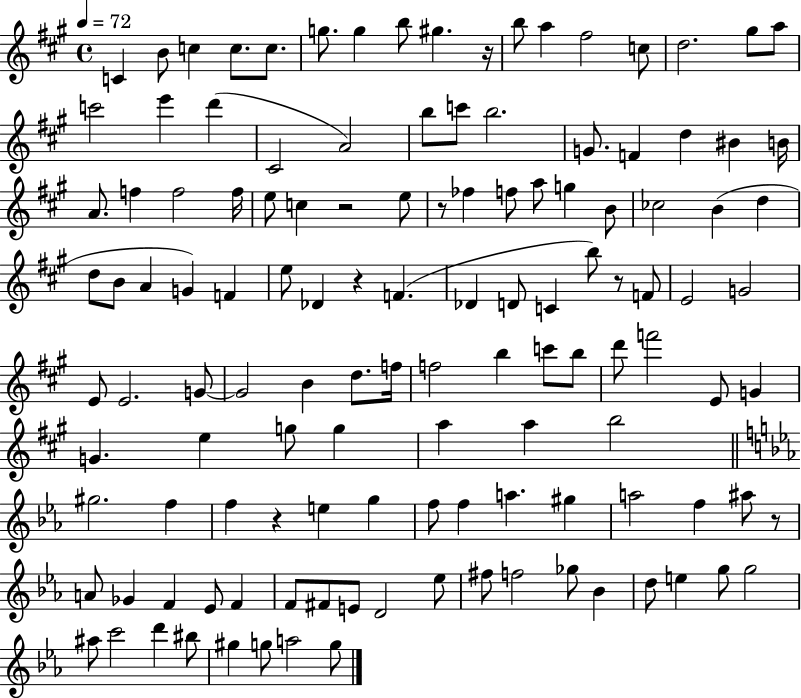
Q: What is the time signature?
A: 4/4